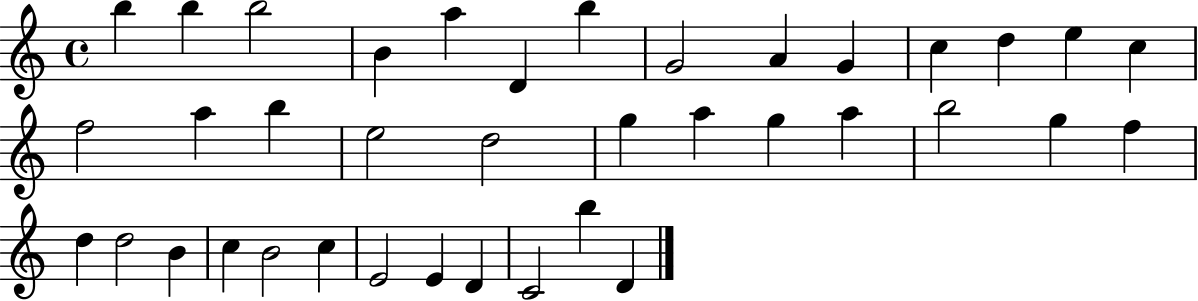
{
  \clef treble
  \time 4/4
  \defaultTimeSignature
  \key c \major
  b''4 b''4 b''2 | b'4 a''4 d'4 b''4 | g'2 a'4 g'4 | c''4 d''4 e''4 c''4 | \break f''2 a''4 b''4 | e''2 d''2 | g''4 a''4 g''4 a''4 | b''2 g''4 f''4 | \break d''4 d''2 b'4 | c''4 b'2 c''4 | e'2 e'4 d'4 | c'2 b''4 d'4 | \break \bar "|."
}